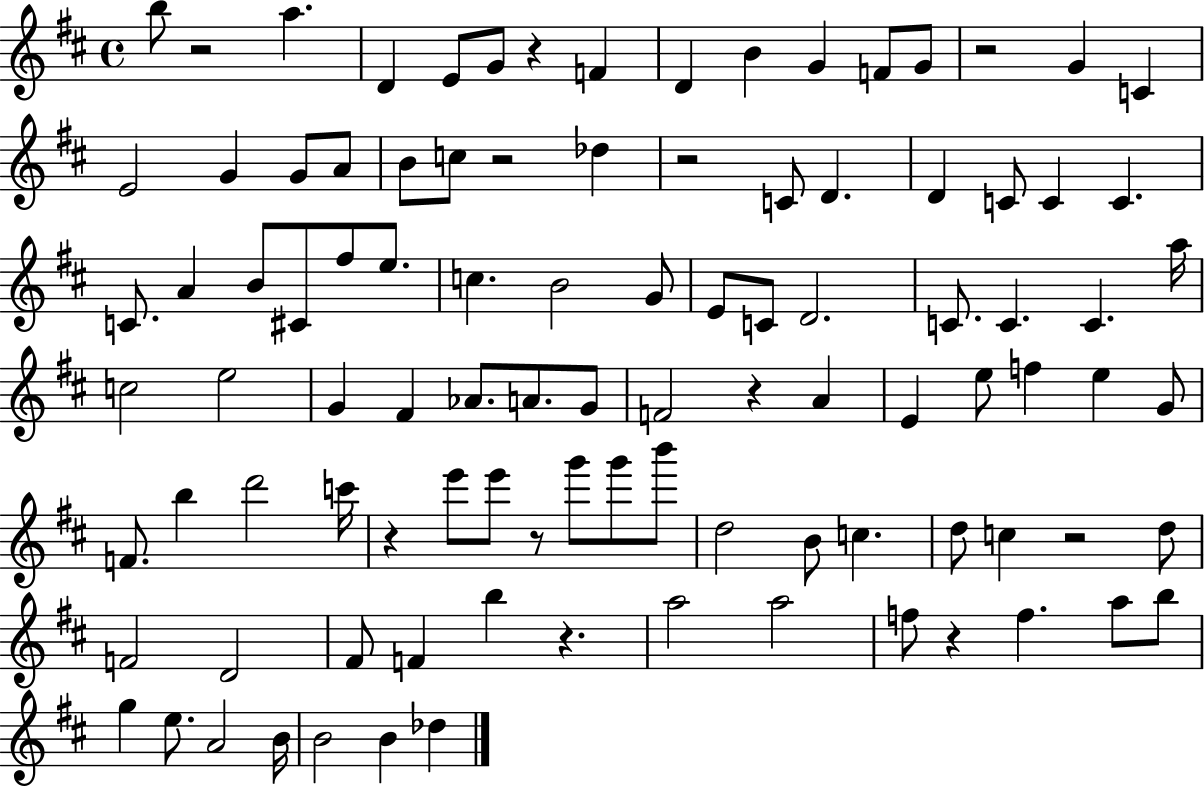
B5/e R/h A5/q. D4/q E4/e G4/e R/q F4/q D4/q B4/q G4/q F4/e G4/e R/h G4/q C4/q E4/h G4/q G4/e A4/e B4/e C5/e R/h Db5/q R/h C4/e D4/q. D4/q C4/e C4/q C4/q. C4/e. A4/q B4/e C#4/e F#5/e E5/e. C5/q. B4/h G4/e E4/e C4/e D4/h. C4/e. C4/q. C4/q. A5/s C5/h E5/h G4/q F#4/q Ab4/e. A4/e. G4/e F4/h R/q A4/q E4/q E5/e F5/q E5/q G4/e F4/e. B5/q D6/h C6/s R/q E6/e E6/e R/e G6/e G6/e B6/e D5/h B4/e C5/q. D5/e C5/q R/h D5/e F4/h D4/h F#4/e F4/q B5/q R/q. A5/h A5/h F5/e R/q F5/q. A5/e B5/e G5/q E5/e. A4/h B4/s B4/h B4/q Db5/q